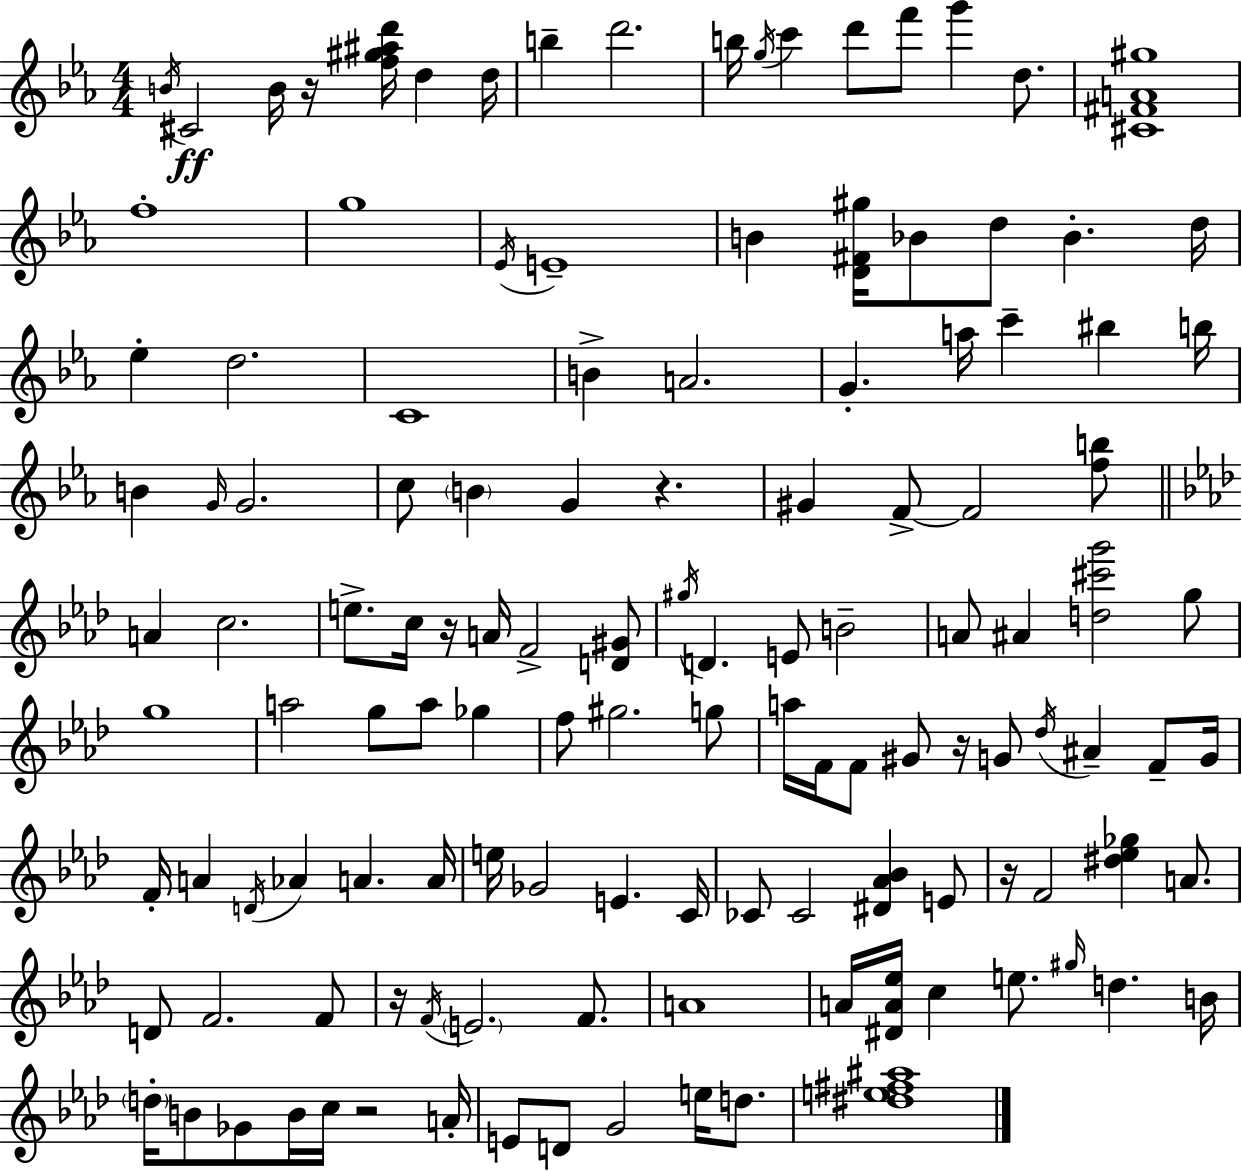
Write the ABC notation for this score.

X:1
T:
M:4/4
L:1/8
K:Eb
{/=B/2} !ff!^C4 =B/2 z/2 [f^g^ad']/2 d2 d/2 | !tenuto!=b2 d'6 | =b/2 {/g/2} c'2 d' f' g'2 d3/2 | [^C^F=A^g]8 |
.f8 | g8 | {/E/2} !tenuto!=E8 | =B2 [D^F^g]/2 _B d ._B3 d/2 |
.e2 d6 | C8 | !accent!=B2 =A6 | .G3 =a/2 !tenuto!c'2 ^b2 =b/2 |
=B2 {G/2} G6 | c =B2 G2 z3 | ^G2 !accent!F- F4 [f=b] ||
K:Ab
=A2 c6 | !accent!=e3/2 c/2 z/2 =A/2 !accent!F4 [=D^G] | {/^g/2} =D3 =E !tenuto!=B4 | =A ^A2 [=d^c'g']4 g |
g8 | =a4 g =a _g2 | f ^g6 =g | =a/2 F/2 F ^G z/2 =G {/d/2} !tenuto!^A2 !tenuto!F =G/2 |
.F/2 =A2 {/=D/2} _A2 =A3 =A/2 | =e/2 _G4 =E3 C/2 | _C _C4 [^DAB]2 =E | z/2 F4 [^de_g]2 =A3/2 |
=D F6 F | z/2 {/F/2} =E6 F3/2 | =A8 | =A/2 [^D=Ae]/2 c2 =e3/2 {^g/2} =d3 =B/2 |
.=d/2 =B _G =B/2 c/2 z4 .=A/2 | =E =D G4 =e/2 =d3/2 | [^d=e^f^a]8 |]